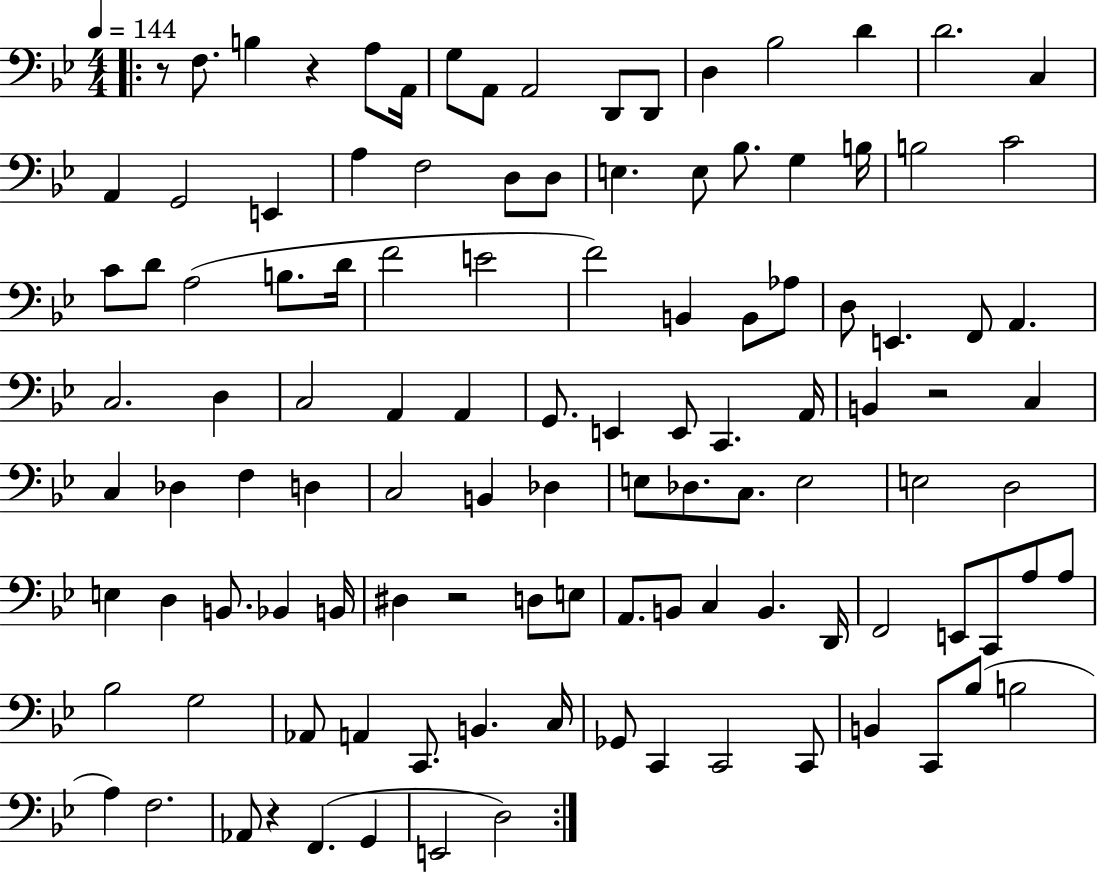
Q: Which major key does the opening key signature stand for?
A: Bb major